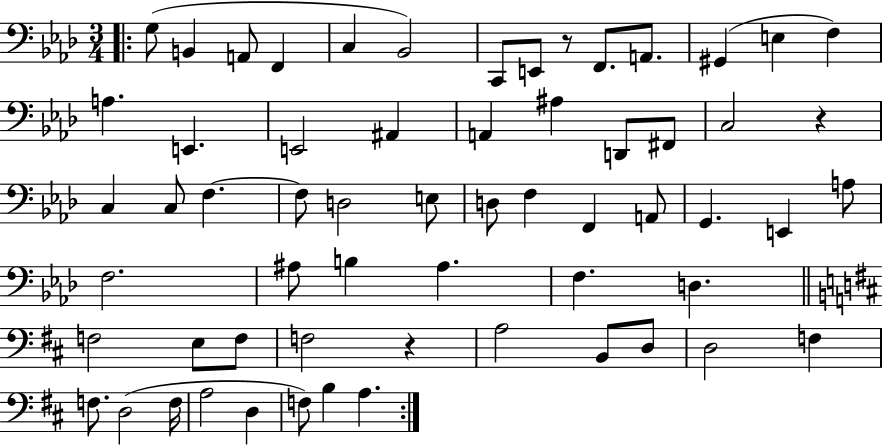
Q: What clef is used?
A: bass